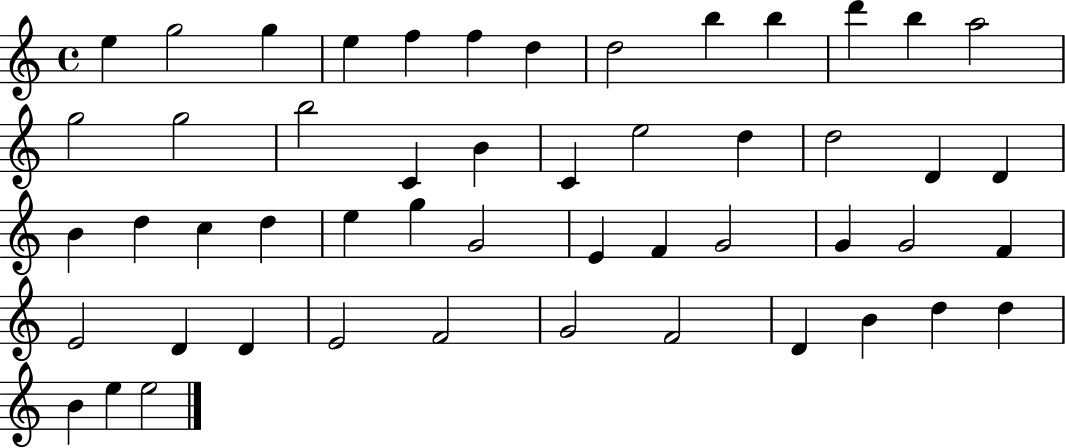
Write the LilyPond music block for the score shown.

{
  \clef treble
  \time 4/4
  \defaultTimeSignature
  \key c \major
  e''4 g''2 g''4 | e''4 f''4 f''4 d''4 | d''2 b''4 b''4 | d'''4 b''4 a''2 | \break g''2 g''2 | b''2 c'4 b'4 | c'4 e''2 d''4 | d''2 d'4 d'4 | \break b'4 d''4 c''4 d''4 | e''4 g''4 g'2 | e'4 f'4 g'2 | g'4 g'2 f'4 | \break e'2 d'4 d'4 | e'2 f'2 | g'2 f'2 | d'4 b'4 d''4 d''4 | \break b'4 e''4 e''2 | \bar "|."
}